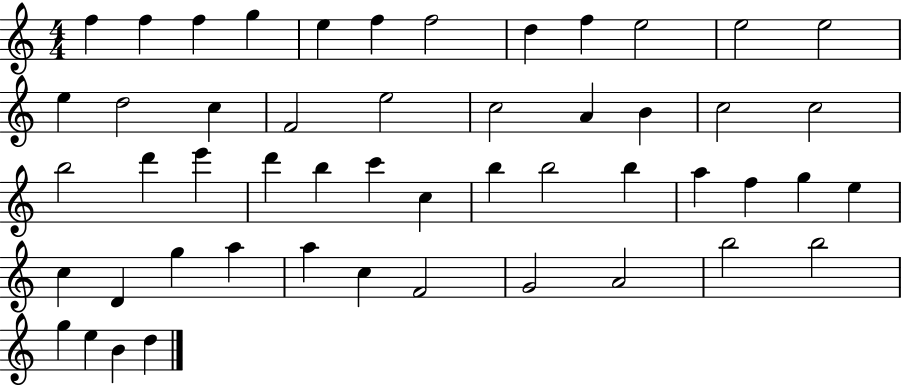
F5/q F5/q F5/q G5/q E5/q F5/q F5/h D5/q F5/q E5/h E5/h E5/h E5/q D5/h C5/q F4/h E5/h C5/h A4/q B4/q C5/h C5/h B5/h D6/q E6/q D6/q B5/q C6/q C5/q B5/q B5/h B5/q A5/q F5/q G5/q E5/q C5/q D4/q G5/q A5/q A5/q C5/q F4/h G4/h A4/h B5/h B5/h G5/q E5/q B4/q D5/q